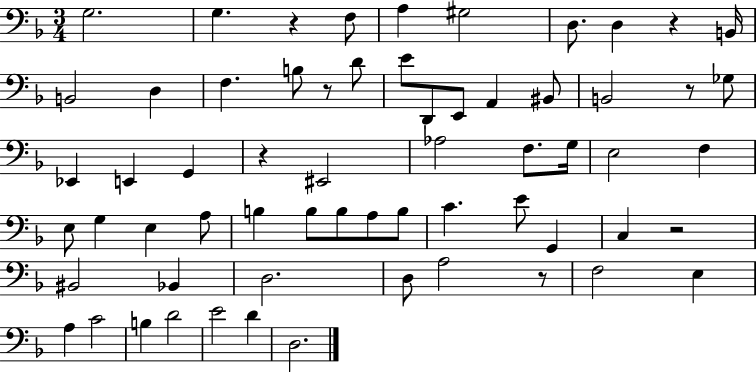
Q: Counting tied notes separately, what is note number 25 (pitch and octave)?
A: Ab3